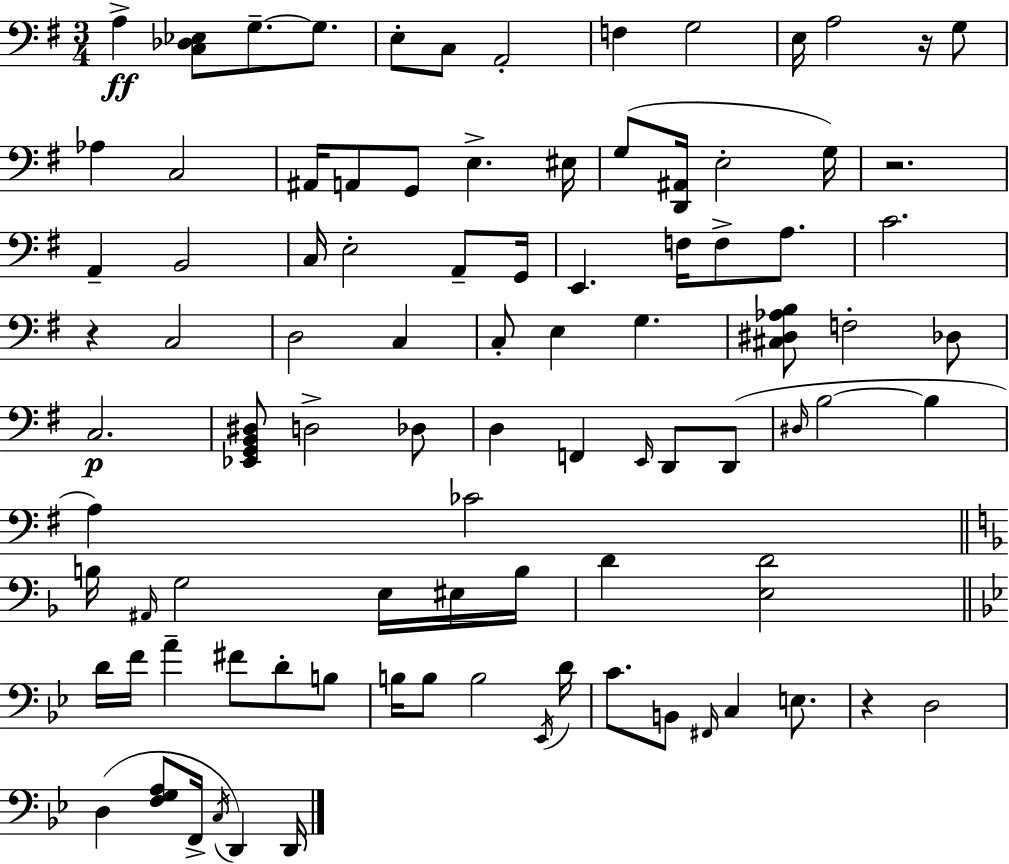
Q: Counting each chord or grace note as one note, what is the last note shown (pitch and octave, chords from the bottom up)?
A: D2